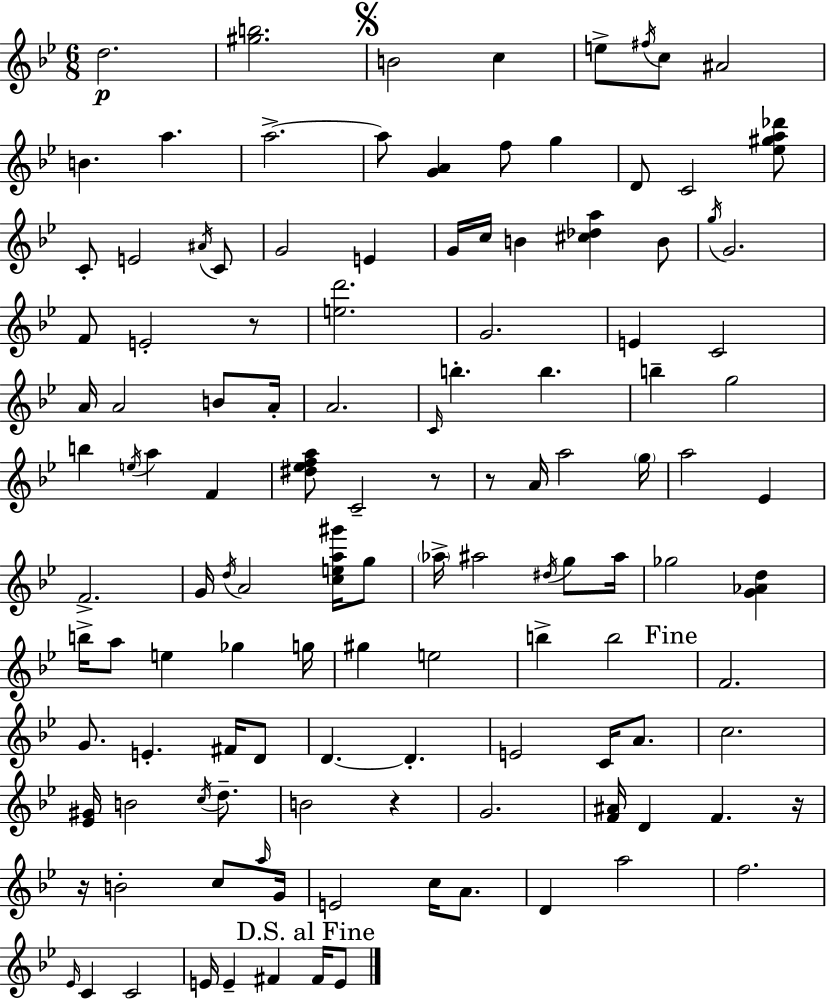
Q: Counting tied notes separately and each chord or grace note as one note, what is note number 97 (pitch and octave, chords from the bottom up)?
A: G4